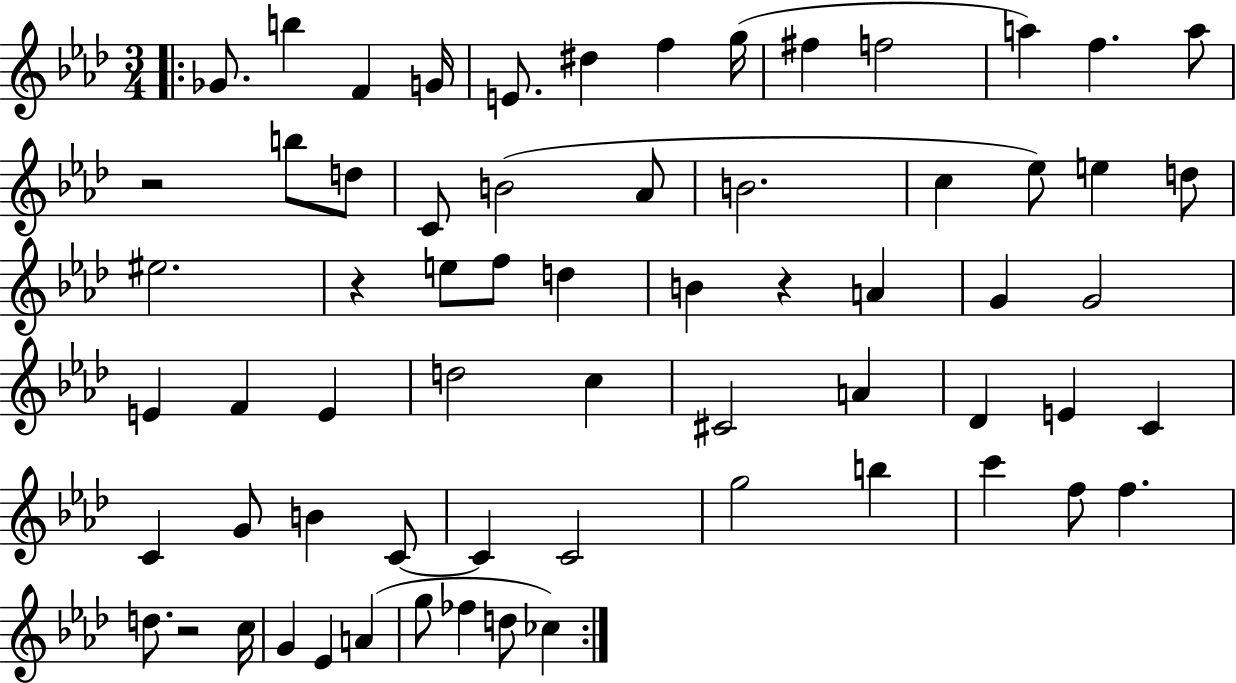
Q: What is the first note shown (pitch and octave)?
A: Gb4